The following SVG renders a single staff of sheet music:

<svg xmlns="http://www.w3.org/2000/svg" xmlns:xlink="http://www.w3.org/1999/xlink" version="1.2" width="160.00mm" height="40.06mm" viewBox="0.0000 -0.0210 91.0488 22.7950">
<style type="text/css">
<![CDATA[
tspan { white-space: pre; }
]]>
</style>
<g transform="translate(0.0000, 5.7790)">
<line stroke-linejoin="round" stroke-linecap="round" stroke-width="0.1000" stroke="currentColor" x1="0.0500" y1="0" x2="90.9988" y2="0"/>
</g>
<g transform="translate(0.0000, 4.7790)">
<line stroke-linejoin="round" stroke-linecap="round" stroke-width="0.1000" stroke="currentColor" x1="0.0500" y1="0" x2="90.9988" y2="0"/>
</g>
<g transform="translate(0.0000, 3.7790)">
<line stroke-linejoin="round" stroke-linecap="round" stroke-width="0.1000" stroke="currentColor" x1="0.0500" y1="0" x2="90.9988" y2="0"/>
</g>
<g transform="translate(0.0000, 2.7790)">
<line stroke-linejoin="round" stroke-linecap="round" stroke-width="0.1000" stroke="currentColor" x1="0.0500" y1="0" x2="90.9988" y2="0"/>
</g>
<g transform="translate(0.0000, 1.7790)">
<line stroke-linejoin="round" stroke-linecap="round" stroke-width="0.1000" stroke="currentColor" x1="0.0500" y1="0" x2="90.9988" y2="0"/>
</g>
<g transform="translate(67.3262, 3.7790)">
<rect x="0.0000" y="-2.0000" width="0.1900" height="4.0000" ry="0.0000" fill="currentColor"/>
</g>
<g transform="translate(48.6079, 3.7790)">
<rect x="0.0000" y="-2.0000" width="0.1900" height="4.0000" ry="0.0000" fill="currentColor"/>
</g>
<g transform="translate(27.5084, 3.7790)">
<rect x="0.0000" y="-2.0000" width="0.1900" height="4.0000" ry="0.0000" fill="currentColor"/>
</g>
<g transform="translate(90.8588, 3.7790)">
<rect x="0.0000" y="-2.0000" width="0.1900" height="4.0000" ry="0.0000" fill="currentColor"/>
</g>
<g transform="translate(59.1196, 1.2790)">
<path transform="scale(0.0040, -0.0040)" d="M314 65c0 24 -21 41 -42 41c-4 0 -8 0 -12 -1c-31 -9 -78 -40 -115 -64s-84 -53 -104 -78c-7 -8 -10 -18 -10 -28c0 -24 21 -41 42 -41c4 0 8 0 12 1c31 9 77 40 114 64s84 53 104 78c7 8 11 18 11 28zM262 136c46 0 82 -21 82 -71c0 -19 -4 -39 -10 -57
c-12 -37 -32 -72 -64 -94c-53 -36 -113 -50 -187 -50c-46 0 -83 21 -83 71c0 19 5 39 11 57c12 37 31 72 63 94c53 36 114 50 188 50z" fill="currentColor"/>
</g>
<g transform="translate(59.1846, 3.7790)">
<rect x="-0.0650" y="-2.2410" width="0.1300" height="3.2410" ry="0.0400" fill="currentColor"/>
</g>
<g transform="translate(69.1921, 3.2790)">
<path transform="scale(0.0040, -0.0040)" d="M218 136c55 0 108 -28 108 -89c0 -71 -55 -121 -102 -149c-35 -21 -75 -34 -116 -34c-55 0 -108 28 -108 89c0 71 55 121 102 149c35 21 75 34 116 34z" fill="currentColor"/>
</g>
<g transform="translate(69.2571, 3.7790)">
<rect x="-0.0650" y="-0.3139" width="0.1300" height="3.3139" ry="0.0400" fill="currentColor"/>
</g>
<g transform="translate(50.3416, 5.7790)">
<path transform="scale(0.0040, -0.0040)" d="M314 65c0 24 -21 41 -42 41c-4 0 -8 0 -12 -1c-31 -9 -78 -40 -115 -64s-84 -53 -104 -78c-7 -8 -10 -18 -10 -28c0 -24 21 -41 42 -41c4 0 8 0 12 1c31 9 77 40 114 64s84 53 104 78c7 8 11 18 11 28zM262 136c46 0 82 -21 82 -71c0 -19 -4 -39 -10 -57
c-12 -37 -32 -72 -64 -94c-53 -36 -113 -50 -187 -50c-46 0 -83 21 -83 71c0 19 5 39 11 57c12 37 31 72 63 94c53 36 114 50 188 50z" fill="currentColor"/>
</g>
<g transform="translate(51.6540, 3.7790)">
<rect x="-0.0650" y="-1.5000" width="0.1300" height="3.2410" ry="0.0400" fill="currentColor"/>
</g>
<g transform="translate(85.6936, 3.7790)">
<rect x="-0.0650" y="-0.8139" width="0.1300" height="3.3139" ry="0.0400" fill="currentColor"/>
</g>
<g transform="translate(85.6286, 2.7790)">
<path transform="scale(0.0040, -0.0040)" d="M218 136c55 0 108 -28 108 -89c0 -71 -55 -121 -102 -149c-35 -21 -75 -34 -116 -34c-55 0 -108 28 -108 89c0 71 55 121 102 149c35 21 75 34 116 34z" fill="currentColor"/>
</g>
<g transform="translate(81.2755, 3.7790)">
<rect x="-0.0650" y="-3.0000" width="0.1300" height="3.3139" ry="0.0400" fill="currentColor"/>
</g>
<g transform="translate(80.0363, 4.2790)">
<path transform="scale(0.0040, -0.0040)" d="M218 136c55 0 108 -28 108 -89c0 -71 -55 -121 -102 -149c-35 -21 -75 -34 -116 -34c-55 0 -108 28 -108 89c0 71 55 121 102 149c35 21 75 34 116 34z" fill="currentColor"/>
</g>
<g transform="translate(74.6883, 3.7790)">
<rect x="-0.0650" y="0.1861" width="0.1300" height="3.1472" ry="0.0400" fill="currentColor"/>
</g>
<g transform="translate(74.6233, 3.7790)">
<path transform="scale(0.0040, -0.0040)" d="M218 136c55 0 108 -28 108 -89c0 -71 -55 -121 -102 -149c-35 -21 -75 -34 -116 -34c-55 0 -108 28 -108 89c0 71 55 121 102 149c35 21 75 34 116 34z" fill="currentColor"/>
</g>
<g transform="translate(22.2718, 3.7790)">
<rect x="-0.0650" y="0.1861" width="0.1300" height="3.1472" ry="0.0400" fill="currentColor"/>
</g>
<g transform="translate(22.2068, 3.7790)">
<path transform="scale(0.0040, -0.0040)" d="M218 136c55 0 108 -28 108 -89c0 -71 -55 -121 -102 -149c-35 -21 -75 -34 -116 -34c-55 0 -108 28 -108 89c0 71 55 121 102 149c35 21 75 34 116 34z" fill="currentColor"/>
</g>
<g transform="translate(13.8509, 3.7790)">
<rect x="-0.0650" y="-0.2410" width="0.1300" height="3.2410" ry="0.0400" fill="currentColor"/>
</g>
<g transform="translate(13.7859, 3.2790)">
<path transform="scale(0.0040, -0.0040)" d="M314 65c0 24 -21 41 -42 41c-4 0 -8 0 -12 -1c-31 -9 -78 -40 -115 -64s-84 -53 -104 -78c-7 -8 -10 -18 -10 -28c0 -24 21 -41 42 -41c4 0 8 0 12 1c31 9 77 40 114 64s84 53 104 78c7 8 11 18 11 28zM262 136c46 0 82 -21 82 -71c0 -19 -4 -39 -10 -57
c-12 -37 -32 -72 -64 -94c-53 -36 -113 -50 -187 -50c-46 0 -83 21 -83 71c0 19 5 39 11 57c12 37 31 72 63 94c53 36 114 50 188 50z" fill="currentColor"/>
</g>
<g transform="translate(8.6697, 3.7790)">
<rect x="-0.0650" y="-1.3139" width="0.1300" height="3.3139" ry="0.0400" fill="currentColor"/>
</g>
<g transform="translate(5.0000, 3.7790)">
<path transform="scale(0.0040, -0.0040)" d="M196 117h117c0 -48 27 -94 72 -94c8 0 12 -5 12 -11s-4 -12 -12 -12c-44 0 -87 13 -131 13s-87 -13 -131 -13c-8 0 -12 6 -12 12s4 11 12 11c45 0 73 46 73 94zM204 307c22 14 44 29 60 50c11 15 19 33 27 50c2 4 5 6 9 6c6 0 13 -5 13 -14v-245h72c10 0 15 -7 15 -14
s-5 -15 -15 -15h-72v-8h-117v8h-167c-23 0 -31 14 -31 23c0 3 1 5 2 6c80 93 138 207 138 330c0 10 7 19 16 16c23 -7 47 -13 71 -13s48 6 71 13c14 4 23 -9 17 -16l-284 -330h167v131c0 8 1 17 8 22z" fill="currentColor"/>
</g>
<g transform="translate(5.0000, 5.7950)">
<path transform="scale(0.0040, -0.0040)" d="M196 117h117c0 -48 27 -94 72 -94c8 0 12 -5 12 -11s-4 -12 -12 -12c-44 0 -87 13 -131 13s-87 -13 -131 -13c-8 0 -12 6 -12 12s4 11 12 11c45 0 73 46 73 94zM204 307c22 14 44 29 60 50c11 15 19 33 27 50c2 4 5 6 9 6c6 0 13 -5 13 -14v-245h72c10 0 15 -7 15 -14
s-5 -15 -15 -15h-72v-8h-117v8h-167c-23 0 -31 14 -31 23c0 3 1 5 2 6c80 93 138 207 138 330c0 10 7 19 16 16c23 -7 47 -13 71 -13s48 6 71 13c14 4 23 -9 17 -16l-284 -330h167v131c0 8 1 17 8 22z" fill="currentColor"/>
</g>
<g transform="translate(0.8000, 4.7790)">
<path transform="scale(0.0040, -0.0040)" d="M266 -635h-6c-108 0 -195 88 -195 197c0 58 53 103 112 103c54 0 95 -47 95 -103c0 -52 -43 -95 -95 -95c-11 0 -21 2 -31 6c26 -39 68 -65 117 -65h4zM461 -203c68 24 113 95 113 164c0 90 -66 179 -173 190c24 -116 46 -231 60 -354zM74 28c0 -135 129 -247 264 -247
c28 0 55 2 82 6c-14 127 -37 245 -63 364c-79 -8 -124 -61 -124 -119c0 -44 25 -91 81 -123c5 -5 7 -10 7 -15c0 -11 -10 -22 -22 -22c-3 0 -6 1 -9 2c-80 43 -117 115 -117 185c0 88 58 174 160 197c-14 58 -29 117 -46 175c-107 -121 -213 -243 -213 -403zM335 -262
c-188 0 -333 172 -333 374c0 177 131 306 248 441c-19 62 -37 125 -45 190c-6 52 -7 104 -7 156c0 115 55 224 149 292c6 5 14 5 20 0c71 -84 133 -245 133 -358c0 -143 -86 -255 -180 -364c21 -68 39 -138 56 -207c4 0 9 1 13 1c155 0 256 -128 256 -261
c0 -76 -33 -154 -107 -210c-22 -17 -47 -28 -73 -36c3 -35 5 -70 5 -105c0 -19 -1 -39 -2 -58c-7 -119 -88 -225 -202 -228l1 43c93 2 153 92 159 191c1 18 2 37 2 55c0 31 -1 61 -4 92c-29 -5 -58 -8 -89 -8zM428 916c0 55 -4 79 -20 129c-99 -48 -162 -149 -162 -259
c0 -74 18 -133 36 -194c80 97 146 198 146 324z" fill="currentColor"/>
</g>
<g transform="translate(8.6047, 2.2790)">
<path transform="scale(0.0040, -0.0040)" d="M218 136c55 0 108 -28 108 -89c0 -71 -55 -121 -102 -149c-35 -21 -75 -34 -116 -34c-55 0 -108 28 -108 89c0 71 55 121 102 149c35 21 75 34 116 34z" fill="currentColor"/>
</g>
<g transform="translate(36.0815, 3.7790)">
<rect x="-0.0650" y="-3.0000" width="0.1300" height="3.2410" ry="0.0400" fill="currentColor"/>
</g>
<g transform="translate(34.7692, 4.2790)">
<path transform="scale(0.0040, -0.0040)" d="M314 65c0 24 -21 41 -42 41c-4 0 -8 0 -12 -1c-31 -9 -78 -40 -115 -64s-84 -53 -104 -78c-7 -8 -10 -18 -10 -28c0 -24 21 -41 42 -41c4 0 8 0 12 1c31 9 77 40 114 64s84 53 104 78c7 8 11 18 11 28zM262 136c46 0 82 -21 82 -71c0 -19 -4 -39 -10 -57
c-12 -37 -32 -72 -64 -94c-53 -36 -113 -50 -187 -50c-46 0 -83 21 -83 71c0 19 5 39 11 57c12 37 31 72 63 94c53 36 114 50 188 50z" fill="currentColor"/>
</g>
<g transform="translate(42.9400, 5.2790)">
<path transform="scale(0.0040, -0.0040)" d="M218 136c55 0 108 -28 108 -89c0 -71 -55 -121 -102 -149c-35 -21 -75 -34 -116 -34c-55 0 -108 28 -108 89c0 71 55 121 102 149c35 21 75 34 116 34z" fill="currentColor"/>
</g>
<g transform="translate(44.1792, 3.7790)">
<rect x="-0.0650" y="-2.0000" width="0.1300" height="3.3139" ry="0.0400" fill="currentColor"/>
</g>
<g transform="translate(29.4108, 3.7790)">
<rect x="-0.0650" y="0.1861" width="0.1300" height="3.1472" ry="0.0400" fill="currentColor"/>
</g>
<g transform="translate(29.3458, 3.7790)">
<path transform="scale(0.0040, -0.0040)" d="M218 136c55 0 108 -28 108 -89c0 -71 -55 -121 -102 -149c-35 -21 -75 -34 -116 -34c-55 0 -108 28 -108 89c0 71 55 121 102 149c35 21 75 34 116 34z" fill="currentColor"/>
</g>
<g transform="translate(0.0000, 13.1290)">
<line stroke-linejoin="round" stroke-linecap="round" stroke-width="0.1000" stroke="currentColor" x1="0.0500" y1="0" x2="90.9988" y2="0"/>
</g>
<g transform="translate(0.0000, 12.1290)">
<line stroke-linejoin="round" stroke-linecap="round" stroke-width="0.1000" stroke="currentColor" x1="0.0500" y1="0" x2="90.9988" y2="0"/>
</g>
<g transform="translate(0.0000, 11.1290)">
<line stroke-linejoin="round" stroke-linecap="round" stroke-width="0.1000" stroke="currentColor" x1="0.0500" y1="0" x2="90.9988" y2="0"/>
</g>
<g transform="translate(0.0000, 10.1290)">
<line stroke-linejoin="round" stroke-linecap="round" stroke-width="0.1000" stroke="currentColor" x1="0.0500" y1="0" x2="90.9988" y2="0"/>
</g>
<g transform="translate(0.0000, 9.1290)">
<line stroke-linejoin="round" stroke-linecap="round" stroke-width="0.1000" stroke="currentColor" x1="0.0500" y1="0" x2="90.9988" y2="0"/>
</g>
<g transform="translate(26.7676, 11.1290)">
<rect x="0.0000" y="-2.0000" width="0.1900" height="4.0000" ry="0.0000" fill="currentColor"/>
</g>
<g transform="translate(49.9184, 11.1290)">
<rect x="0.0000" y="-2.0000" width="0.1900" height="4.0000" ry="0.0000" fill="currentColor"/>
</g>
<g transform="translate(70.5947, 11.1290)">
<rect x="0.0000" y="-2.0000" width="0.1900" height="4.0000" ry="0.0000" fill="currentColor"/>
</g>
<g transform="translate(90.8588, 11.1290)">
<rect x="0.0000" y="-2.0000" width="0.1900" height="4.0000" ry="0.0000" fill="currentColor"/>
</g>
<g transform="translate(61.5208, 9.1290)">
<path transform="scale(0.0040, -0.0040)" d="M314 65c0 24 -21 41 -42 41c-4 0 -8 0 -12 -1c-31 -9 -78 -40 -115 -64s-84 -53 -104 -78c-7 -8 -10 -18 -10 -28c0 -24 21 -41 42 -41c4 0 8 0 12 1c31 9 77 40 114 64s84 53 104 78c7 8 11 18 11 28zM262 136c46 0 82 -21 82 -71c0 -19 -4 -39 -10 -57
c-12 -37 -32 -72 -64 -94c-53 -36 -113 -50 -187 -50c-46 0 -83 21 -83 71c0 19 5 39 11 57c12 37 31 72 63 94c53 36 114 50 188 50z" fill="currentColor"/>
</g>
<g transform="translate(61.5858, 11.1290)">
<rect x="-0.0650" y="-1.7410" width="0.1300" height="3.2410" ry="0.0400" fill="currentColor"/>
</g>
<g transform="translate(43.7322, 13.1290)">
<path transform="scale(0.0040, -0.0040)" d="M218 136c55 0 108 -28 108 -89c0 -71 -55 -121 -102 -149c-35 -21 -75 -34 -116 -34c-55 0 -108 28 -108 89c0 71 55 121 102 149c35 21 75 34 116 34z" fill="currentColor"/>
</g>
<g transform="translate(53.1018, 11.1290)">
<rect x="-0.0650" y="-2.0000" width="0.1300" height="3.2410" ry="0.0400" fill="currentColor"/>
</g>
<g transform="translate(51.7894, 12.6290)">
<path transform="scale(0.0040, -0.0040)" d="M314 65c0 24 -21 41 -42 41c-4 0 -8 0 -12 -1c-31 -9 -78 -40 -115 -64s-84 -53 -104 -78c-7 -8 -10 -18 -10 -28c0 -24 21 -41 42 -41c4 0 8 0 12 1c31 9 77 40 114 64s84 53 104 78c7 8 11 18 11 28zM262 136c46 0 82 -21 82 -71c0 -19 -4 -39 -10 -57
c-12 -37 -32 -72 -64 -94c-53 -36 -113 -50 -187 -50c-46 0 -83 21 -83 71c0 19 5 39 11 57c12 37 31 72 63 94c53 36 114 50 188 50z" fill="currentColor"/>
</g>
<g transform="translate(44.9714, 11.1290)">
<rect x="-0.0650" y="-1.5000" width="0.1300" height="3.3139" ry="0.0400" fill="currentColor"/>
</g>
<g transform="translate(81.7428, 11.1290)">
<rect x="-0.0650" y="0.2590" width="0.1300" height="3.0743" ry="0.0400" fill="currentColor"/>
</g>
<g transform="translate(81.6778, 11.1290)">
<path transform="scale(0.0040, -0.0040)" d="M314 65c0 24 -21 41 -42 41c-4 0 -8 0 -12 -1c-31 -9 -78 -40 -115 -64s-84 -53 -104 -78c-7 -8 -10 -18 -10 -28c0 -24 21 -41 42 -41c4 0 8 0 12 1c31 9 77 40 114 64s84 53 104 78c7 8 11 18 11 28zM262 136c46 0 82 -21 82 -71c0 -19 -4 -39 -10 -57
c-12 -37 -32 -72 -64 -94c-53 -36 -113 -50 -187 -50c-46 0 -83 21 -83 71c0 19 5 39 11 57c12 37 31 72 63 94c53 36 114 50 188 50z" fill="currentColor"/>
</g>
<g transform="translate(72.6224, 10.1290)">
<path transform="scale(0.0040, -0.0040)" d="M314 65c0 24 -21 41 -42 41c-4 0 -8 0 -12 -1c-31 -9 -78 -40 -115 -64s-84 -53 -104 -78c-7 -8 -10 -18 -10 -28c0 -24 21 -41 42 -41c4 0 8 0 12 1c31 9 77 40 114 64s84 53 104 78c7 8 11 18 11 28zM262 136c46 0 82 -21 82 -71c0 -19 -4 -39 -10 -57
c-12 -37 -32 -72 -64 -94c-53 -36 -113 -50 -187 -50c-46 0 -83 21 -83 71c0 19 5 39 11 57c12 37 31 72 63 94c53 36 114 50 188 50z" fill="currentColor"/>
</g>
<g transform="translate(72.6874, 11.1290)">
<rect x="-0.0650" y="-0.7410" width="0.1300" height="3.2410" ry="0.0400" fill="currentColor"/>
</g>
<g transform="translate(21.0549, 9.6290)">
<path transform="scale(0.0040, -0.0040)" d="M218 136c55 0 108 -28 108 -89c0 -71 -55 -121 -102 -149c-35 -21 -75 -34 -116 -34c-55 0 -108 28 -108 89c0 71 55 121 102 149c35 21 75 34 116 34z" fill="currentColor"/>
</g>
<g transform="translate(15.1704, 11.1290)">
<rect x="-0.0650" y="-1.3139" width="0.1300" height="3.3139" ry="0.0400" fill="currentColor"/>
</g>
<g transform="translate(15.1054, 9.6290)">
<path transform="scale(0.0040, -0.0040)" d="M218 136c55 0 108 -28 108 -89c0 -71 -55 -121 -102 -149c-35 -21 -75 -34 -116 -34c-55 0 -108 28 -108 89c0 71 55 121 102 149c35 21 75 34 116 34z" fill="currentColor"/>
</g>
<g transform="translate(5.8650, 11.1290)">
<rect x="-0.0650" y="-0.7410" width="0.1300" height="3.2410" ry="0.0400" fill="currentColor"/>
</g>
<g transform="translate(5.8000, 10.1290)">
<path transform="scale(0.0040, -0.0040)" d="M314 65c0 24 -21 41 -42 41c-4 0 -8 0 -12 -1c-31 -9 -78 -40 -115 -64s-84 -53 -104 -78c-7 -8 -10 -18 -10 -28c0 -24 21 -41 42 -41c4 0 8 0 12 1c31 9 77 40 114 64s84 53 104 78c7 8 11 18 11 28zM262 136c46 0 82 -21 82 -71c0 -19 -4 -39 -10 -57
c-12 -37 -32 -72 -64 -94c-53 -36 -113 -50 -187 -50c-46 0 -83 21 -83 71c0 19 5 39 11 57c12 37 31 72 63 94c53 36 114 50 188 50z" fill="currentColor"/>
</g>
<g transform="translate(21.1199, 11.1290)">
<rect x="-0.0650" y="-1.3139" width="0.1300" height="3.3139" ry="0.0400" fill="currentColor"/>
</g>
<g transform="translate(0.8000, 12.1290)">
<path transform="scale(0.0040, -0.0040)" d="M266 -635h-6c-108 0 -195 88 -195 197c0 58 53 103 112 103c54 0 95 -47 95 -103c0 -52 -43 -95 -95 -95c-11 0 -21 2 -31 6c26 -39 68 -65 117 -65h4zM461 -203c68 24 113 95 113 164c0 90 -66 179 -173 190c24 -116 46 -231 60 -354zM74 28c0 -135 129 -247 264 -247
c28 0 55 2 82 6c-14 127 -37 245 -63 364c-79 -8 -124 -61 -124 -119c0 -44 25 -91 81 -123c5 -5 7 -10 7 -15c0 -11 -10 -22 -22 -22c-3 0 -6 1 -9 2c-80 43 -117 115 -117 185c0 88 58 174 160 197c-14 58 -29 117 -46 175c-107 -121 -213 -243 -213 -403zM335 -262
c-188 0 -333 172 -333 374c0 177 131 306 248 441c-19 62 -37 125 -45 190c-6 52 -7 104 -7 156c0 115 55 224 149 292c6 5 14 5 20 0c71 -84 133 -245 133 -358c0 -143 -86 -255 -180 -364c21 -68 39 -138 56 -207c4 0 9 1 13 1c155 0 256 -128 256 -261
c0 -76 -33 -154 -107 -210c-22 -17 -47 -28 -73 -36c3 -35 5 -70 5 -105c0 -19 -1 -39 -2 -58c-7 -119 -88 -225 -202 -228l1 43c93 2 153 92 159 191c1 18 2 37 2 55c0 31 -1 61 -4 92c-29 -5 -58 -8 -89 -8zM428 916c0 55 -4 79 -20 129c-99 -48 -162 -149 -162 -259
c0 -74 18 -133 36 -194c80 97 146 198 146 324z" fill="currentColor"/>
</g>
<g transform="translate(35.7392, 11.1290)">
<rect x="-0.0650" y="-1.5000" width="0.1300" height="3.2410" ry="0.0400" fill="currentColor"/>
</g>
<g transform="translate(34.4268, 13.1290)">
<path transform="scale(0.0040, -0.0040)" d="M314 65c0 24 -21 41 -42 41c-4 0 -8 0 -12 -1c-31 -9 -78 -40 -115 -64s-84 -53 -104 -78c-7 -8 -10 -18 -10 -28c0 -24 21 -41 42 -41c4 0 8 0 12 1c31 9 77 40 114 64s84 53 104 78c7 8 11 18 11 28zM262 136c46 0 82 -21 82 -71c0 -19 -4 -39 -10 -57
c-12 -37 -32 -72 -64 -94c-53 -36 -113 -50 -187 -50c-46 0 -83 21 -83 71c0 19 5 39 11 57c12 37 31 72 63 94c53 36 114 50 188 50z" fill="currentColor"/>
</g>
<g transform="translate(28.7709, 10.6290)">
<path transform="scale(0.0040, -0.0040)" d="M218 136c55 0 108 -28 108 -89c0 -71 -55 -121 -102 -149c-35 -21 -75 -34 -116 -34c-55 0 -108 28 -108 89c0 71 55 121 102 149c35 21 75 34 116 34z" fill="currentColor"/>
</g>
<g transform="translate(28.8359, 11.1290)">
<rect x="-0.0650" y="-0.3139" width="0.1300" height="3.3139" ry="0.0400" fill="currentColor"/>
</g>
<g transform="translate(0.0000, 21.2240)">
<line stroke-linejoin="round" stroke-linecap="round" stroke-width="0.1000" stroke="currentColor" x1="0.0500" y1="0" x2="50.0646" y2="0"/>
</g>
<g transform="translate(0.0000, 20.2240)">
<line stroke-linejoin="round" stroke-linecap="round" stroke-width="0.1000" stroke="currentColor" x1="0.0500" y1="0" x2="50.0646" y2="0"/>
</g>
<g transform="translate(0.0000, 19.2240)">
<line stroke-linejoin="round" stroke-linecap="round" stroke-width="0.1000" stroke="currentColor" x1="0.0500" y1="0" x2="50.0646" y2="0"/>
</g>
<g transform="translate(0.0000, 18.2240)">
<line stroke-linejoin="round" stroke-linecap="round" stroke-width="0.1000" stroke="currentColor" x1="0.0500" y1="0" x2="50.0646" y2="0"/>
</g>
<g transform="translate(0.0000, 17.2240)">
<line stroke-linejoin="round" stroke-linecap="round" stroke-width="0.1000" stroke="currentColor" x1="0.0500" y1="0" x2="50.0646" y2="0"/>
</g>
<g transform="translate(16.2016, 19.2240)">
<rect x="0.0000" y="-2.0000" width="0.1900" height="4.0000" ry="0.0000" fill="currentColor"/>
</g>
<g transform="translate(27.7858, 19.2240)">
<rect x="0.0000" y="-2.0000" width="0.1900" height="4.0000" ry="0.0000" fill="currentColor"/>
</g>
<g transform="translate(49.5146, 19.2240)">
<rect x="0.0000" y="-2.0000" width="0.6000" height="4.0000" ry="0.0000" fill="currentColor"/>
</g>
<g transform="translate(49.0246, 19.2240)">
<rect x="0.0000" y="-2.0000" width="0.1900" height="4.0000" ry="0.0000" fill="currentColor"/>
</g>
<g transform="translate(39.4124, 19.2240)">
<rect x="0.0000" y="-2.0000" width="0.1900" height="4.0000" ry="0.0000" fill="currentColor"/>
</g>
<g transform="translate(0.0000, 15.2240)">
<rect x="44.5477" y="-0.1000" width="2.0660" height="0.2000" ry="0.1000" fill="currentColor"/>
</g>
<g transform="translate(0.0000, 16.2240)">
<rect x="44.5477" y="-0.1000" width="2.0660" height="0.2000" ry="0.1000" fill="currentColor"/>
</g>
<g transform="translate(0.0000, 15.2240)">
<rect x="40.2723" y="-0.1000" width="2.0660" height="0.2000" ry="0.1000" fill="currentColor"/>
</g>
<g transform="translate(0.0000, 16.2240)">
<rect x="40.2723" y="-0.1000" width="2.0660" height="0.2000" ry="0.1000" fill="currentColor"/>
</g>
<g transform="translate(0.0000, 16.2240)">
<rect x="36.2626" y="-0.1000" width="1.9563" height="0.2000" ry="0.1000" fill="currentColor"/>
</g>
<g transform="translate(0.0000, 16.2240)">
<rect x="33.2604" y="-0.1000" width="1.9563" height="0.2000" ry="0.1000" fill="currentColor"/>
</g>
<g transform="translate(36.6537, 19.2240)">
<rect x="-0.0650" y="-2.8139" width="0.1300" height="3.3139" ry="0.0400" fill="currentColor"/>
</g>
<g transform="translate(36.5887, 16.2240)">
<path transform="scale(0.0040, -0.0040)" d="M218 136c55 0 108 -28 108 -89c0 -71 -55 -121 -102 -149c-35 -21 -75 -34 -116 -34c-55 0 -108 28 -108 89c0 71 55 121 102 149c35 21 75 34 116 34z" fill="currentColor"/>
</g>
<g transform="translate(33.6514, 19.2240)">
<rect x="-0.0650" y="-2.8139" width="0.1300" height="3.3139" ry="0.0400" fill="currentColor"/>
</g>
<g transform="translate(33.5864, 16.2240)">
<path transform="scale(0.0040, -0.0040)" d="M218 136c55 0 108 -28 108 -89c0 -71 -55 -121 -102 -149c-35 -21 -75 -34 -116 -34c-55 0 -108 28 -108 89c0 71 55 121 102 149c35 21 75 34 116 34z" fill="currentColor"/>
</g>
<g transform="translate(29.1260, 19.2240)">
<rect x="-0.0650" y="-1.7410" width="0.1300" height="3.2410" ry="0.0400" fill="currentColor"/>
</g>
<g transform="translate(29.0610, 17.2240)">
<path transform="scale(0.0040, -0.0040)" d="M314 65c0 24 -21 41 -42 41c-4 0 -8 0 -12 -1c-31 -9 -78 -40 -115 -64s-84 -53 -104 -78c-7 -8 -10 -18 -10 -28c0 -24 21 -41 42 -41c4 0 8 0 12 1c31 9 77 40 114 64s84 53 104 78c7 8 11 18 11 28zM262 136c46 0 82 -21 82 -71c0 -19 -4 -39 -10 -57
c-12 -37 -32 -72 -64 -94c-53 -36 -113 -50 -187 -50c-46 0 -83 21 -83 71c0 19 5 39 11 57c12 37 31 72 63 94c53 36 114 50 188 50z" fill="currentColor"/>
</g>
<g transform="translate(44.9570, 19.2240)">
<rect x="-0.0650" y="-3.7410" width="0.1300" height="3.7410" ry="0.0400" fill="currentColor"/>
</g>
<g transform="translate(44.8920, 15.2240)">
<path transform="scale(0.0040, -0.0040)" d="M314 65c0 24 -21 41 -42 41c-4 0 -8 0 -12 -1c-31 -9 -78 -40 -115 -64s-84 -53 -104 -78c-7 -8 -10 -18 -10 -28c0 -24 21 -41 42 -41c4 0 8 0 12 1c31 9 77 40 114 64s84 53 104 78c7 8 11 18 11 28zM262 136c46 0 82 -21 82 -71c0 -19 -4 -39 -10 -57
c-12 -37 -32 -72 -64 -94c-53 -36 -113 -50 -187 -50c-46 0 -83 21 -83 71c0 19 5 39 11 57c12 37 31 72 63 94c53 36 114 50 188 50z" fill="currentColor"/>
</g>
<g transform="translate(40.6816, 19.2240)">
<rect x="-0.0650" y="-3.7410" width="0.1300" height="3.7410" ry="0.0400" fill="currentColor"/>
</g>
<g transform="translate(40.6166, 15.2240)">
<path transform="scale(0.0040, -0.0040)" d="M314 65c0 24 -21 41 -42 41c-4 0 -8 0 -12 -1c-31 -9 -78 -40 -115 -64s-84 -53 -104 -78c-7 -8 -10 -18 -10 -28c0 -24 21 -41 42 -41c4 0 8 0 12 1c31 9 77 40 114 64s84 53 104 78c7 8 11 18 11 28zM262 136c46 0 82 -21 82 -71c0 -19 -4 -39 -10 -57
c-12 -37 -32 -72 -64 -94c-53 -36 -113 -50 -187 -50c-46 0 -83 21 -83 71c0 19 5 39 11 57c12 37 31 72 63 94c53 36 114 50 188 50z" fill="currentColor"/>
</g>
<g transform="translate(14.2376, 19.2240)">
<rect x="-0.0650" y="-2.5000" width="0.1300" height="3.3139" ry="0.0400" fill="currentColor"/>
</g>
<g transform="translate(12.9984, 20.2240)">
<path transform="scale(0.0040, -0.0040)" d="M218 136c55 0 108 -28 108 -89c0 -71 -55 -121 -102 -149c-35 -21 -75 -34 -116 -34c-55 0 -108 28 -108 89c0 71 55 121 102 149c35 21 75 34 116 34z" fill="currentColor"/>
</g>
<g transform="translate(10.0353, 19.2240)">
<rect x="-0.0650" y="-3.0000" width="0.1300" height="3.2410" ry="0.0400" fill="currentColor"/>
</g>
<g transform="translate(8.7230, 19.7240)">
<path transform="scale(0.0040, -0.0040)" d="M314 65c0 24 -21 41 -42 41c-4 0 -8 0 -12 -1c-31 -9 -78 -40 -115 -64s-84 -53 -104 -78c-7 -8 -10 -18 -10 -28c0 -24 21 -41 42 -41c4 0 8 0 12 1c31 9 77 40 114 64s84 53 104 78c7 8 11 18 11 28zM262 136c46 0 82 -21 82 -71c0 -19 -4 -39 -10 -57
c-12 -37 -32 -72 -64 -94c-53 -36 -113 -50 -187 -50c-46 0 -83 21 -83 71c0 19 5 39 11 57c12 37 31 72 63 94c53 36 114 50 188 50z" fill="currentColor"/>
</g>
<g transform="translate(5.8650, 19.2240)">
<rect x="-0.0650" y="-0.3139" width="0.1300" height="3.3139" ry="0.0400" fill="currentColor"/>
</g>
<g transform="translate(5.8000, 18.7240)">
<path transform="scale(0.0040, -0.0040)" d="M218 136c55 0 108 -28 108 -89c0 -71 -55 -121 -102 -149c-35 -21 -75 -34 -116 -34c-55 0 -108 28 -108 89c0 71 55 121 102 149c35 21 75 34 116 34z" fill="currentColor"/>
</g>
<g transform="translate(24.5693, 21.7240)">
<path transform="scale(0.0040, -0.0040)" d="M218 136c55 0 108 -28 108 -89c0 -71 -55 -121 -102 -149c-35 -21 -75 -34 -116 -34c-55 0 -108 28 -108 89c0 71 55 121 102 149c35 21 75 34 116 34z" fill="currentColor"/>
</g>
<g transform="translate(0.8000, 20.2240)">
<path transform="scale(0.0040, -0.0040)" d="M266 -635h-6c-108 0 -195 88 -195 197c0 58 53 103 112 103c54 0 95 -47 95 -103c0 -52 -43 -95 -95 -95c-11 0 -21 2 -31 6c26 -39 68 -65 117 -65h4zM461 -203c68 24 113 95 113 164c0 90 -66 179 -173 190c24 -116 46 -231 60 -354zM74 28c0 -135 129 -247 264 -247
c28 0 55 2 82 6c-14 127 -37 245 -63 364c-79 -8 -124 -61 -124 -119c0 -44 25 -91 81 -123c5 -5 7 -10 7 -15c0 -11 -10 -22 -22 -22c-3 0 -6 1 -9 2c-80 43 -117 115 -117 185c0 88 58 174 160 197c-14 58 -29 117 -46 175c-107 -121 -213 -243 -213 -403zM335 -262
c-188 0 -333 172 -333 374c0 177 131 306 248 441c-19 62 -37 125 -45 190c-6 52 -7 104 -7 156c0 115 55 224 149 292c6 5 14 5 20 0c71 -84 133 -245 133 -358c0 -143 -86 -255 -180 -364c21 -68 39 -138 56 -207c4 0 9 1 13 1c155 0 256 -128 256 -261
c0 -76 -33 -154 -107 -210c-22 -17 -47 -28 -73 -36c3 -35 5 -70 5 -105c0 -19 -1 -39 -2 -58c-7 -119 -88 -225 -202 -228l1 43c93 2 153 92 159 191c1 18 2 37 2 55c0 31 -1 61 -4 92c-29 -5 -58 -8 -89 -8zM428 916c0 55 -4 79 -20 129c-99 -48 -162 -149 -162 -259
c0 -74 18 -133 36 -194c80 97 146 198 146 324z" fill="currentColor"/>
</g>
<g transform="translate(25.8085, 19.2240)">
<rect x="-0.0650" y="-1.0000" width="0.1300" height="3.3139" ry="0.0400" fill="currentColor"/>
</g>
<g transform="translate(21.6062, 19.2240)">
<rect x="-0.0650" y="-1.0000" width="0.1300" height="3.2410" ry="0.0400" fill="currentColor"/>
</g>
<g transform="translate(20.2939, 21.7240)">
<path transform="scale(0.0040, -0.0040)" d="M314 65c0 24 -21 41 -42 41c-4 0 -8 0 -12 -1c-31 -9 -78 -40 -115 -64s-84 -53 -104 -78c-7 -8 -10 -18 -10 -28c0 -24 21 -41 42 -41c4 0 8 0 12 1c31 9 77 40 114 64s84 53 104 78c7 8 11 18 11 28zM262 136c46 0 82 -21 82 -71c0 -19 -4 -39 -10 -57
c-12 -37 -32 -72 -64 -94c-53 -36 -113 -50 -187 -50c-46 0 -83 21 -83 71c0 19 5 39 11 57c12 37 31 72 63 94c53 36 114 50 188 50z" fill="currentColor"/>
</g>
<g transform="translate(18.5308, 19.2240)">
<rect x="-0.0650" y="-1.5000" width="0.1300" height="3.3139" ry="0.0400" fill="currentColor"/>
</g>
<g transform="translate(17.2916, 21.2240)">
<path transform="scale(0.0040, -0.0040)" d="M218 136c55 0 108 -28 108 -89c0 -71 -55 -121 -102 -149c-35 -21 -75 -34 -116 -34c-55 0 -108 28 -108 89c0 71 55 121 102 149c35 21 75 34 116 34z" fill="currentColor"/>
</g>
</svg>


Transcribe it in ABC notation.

X:1
T:
M:4/4
L:1/8
K:C
e2 c4 B2 | B2 A4 F2 | E4 g4 | c2 B2 A2 d2 |
d4 e2 e2 | c2 E4 E2 | F4 f4 | d4 B4 |
c2 A4 G2 | E2 D4 D2 | f4 a2 a2 | c'4 c'4 |]